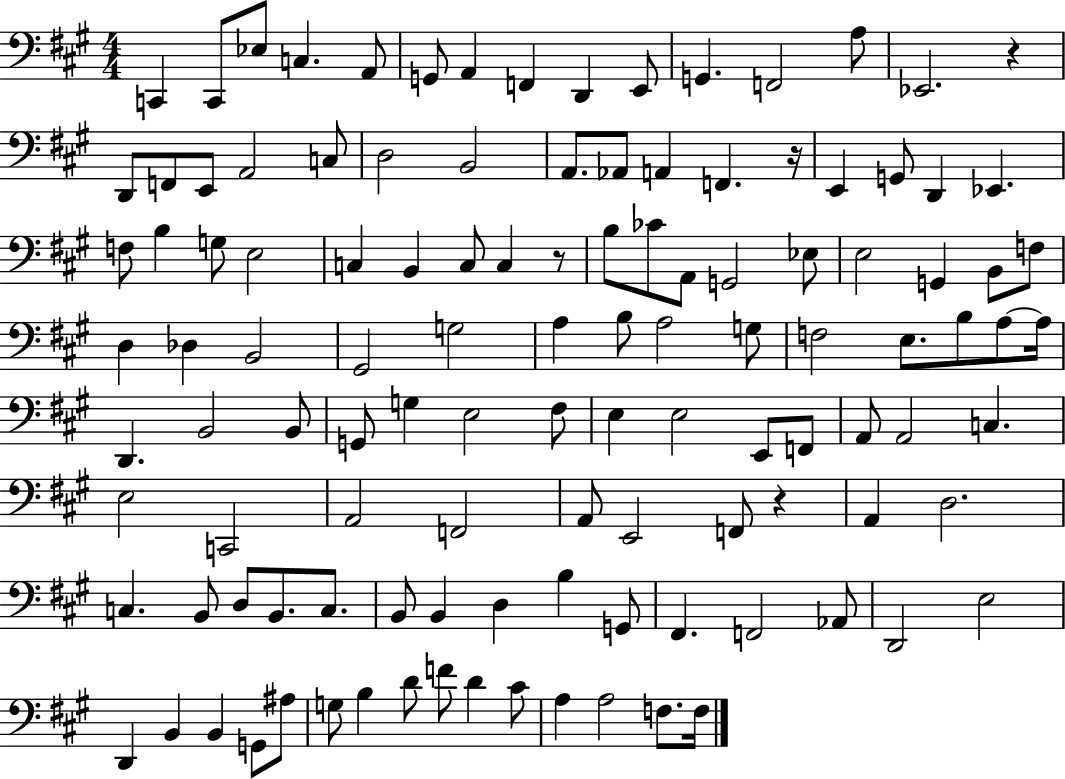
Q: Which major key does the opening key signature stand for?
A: A major